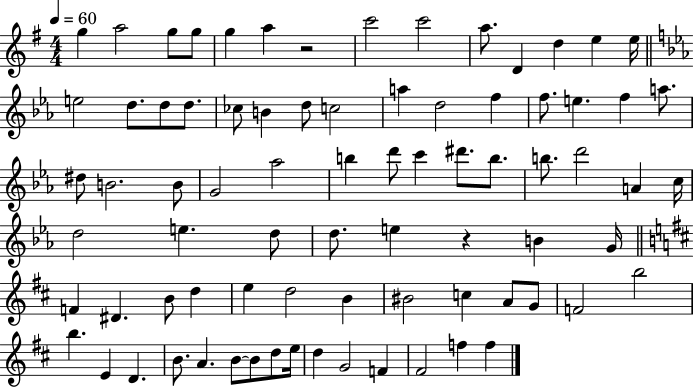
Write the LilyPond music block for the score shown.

{
  \clef treble
  \numericTimeSignature
  \time 4/4
  \key g \major
  \tempo 4 = 60
  g''4 a''2 g''8 g''8 | g''4 a''4 r2 | c'''2 c'''2 | a''8. d'4 d''4 e''4 e''16 | \break \bar "||" \break \key ees \major e''2 d''8. d''8 d''8. | ces''8 b'4 d''8 c''2 | a''4 d''2 f''4 | f''8. e''4. f''4 a''8. | \break dis''8 b'2. b'8 | g'2 aes''2 | b''4 d'''8 c'''4 dis'''8. b''8. | b''8. d'''2 a'4 c''16 | \break d''2 e''4. d''8 | d''8. e''4 r4 b'4 g'16 | \bar "||" \break \key d \major f'4 dis'4. b'8 d''4 | e''4 d''2 b'4 | bis'2 c''4 a'8 g'8 | f'2 b''2 | \break b''4. e'4 d'4. | b'8. a'4. b'8~ b'8 d''8 e''16 | d''4 g'2 f'4 | fis'2 f''4 f''4 | \break \bar "|."
}